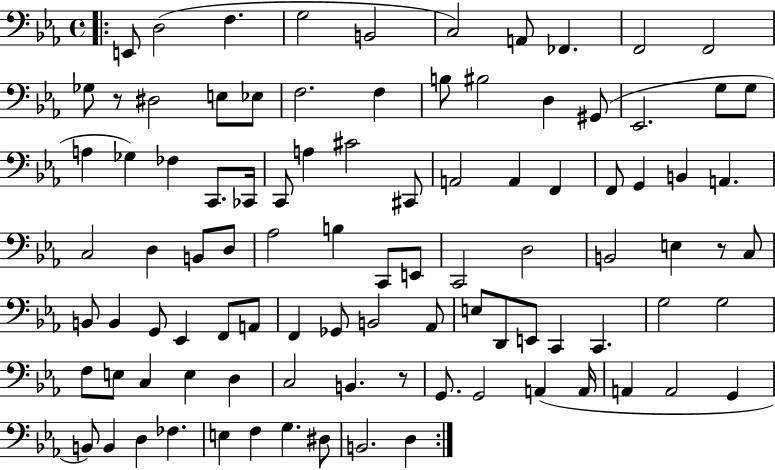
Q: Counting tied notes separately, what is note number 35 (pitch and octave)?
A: F2